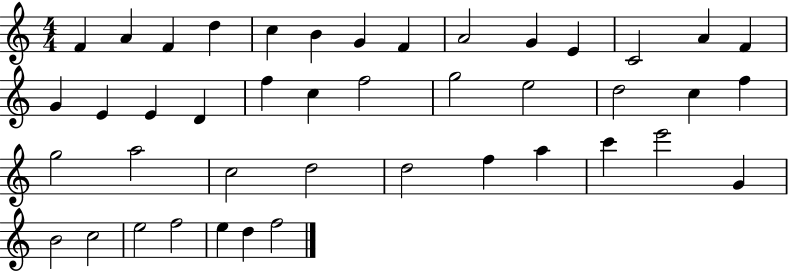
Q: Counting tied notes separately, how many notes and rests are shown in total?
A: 43